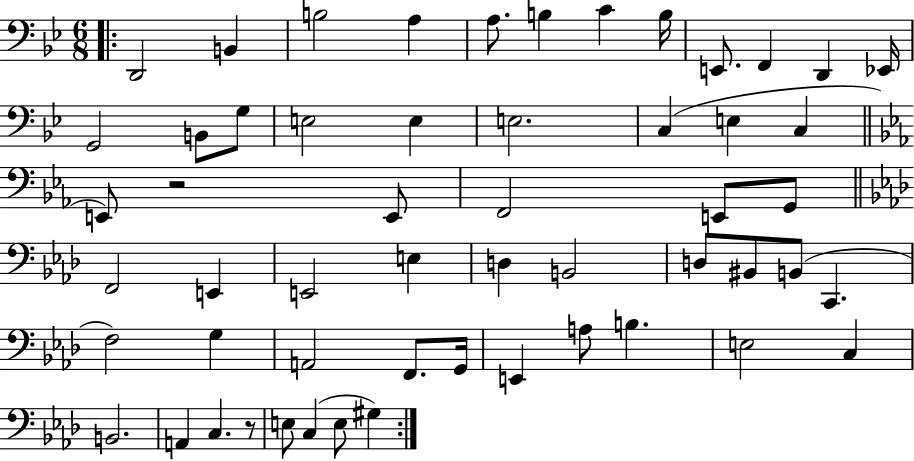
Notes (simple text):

D2/h B2/q B3/h A3/q A3/e. B3/q C4/q B3/s E2/e. F2/q D2/q Eb2/s G2/h B2/e G3/e E3/h E3/q E3/h. C3/q E3/q C3/q E2/e R/h E2/e F2/h E2/e G2/e F2/h E2/q E2/h E3/q D3/q B2/h D3/e B#2/e B2/e C2/q. F3/h G3/q A2/h F2/e. G2/s E2/q A3/e B3/q. E3/h C3/q B2/h. A2/q C3/q. R/e E3/e C3/q E3/e G#3/q